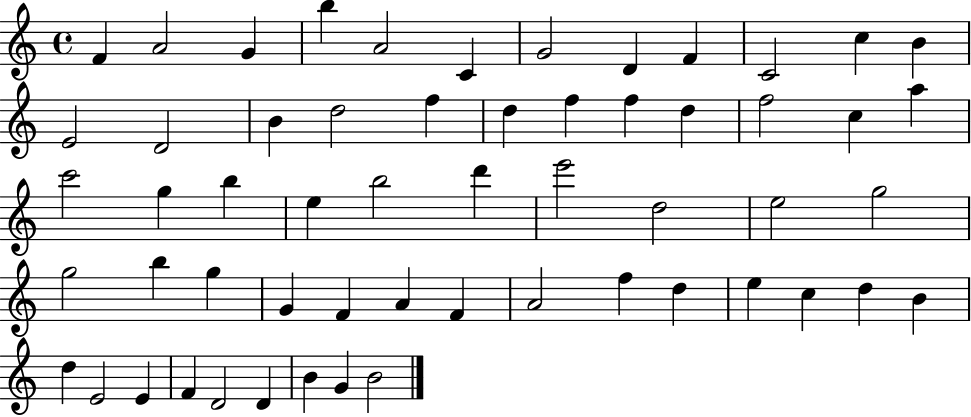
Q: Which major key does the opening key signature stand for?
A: C major